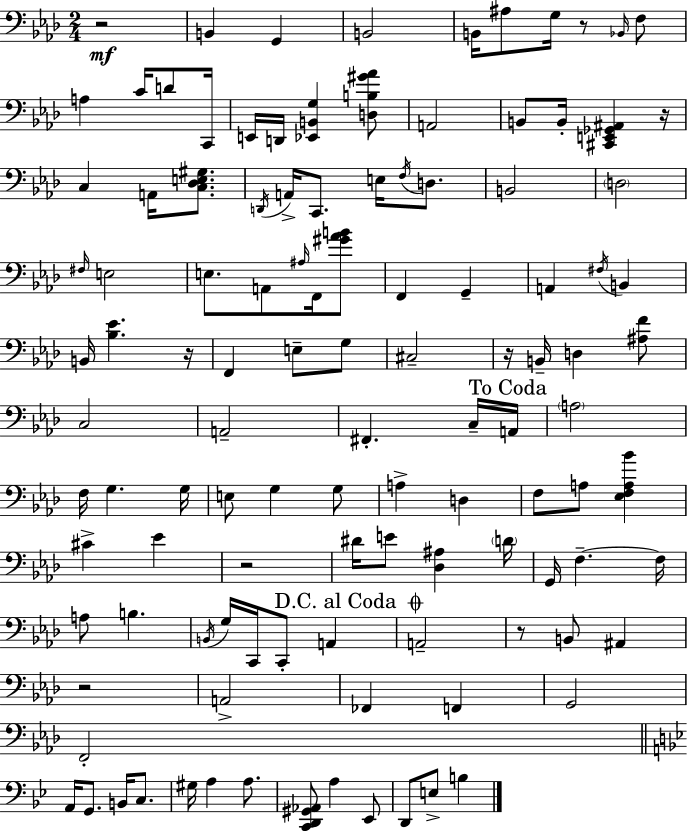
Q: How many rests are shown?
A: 8